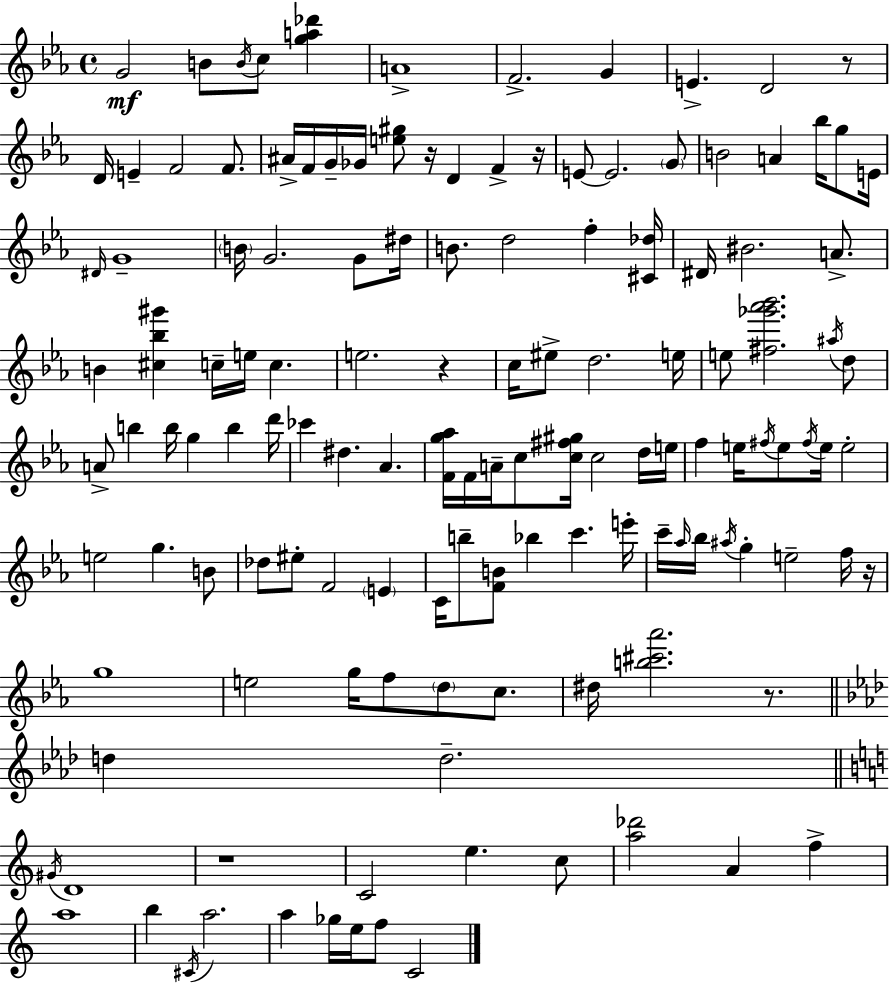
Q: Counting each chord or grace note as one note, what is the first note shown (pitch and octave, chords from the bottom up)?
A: G4